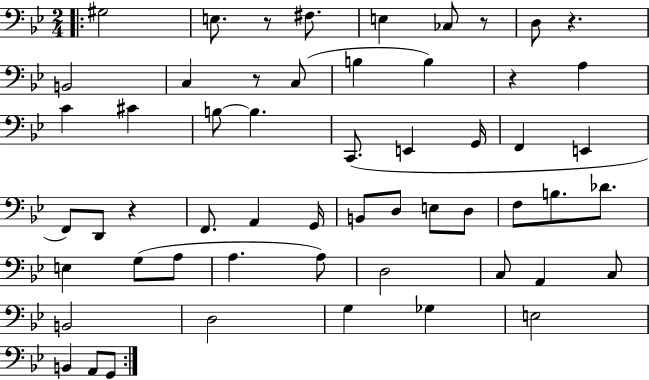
G#3/h E3/e. R/e F#3/e. E3/q Cb3/e R/e D3/e R/q. B2/h C3/q R/e C3/e B3/q B3/q R/q A3/q C4/q C#4/q B3/e B3/q. C2/e. E2/q G2/s F2/q E2/q F2/e D2/e R/q F2/e. A2/q G2/s B2/e D3/e E3/e D3/e F3/e B3/e. Db4/e. E3/q G3/e A3/e A3/q. A3/e D3/h C3/e A2/q C3/e B2/h D3/h G3/q Gb3/q E3/h B2/q A2/e G2/e